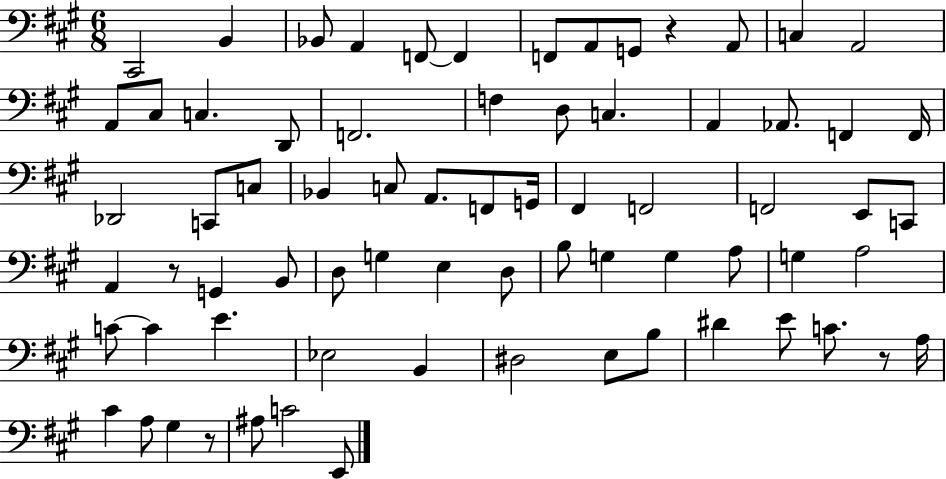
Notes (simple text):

C#2/h B2/q Bb2/e A2/q F2/e F2/q F2/e A2/e G2/e R/q A2/e C3/q A2/h A2/e C#3/e C3/q. D2/e F2/h. F3/q D3/e C3/q. A2/q Ab2/e. F2/q F2/s Db2/h C2/e C3/e Bb2/q C3/e A2/e. F2/e G2/s F#2/q F2/h F2/h E2/e C2/e A2/q R/e G2/q B2/e D3/e G3/q E3/q D3/e B3/e G3/q G3/q A3/e G3/q A3/h C4/e C4/q E4/q. Eb3/h B2/q D#3/h E3/e B3/e D#4/q E4/e C4/e. R/e A3/s C#4/q A3/e G#3/q R/e A#3/e C4/h E2/e